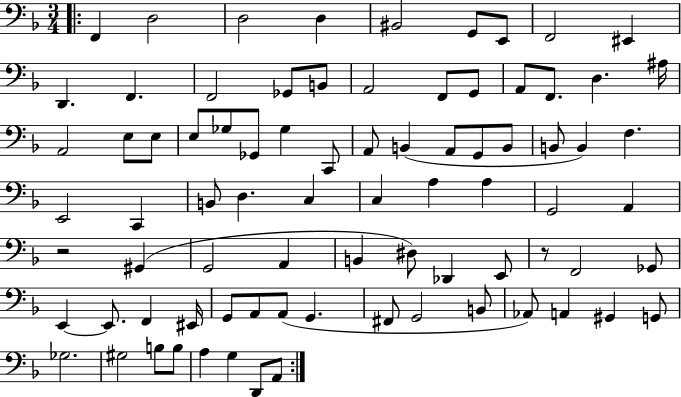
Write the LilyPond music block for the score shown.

{
  \clef bass
  \numericTimeSignature
  \time 3/4
  \key f \major
  \repeat volta 2 { \bar ".|:" f,4 d2 | d2 d4 | bis,2 g,8 e,8 | f,2 eis,4 | \break d,4. f,4. | f,2 ges,8 b,8 | a,2 f,8 g,8 | a,8 f,8. d4. ais16 | \break a,2 e8 e8 | e8 ges8 ges,8 ges4 c,8 | a,8 b,4( a,8 g,8 b,8 | b,8 b,4) f4. | \break e,2 c,4 | b,8 d4. c4 | c4 a4 a4 | g,2 a,4 | \break r2 gis,4( | g,2 a,4 | b,4 dis8) des,4 e,8 | r8 f,2 ges,8 | \break e,4~ e,8. f,4 eis,16 | g,8 a,8 a,8( g,4. | fis,8 g,2 b,8 | aes,8) a,4 gis,4 g,8 | \break ges2. | gis2 b8 b8 | a4 g4 d,8 a,8 | }
}